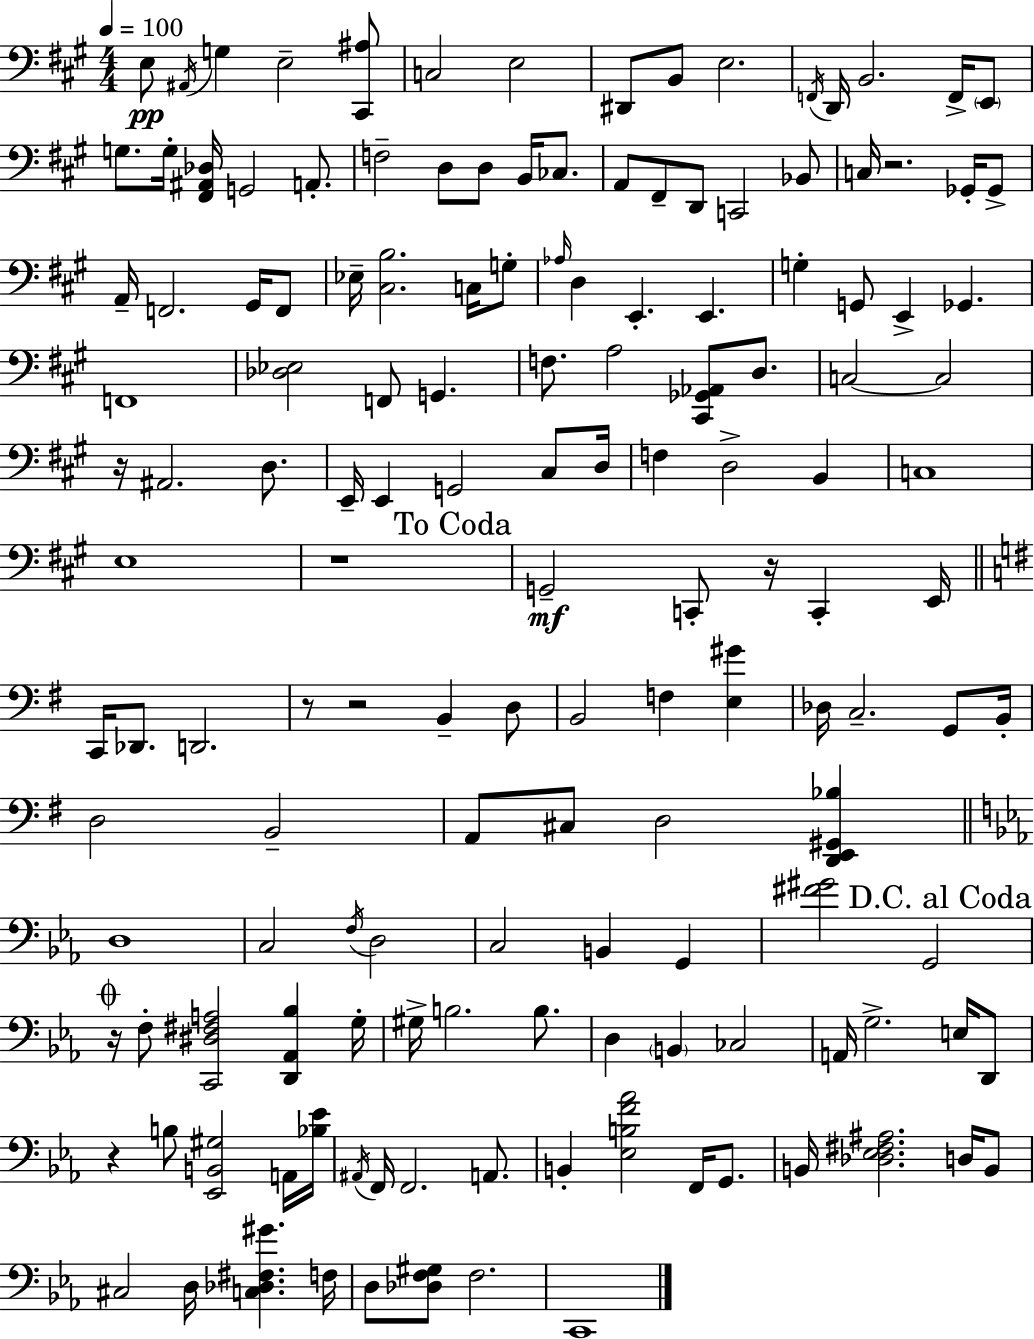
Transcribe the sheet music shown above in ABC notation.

X:1
T:
M:4/4
L:1/8
Q:1/4=100
K:A clef=bass
!pp!E, {/^A,,/2} =G,2 !tenuto!E,4 [C,,^A,] | =C,4 E,4 | ^D,, B,, E,6 | {/=F,,/2} D,,/2 B,,6 !accent!=F,,/2 E,, |
=G,3/2 .=G,/2 [F,,^A,,_D,]/2 =G,,4 .=A,,3/2 | !tenuto!=F,4 D, D, B,,/2 _C,3/2 | A,, !tenuto!F,, D,, =C,,4 _B,, | =C,/2 z6 ._G,,/2 !accent!_G,, |
!tenuto!A,,/2 =F,,6 G,,/2 =F,, | !tenuto!_E,/2 [C,B,]6 =C,/2 .=G, | {_A,/2} D,2 .E,,3 E,,3 | .=G,2 =G,, !accent!E,,2 _G,,3 |
=F,,8 | [_D,_E,]4 =F,, =G,,3 | =F,3/2 A,4 [C,,_G,,_A,,] D,3/2 | =C,4- =C,4 |
z/2 ^A,,6 D,3/2 | !tenuto!E,,/2 E,,2 =G,,4 C, D,/2 | =F,2 !accent!D,4 B,,2 | =C,8 |
E,8 | z8 "^To Coda"| !mf!!tenuto!=G,,4 .=C,, z/2 .=C,,2 E,,/2 ||
K:G clef=bass
C,,/2 _D,,3/2 =D,,6 | z z4 !tenuto!B,,2 D, | B,,4 =F,2 [E,^G]2 | _D,/2 !tenuto!C,6 G,, .B,,/2 |
D,4 !tenuto!B,,4 | A,, ^C, D,4 [D,,E,,^G,,_B,]2 ||
K:Cm clef=bass
D,8 | C,4 {/F,/2} D,4 | C,4 =B,,2 G,,2 | [^F^G]4 =G,,4 "^D.C. al Coda"|
!coda!z/2 .F, [C,,^D,^F,=A,]4 [=D,,_A,,B,]2 .G,/2 | !accent!^G,/2 =B,6 =B,3/2 | D,2 =B,,2 _C,4 | =A,,/2 !accent!G,6 =E,/2 D,, |
z2 =B, [E,,=B,,^G,]4 =A,,/2 [_B,E]/2 | {/^A,,/2} F,,/2 F,,6 =A,,3/2 | .=B,,2 [E,=B,FA]4 F,,/2 G,,3/2 | =B,,/2 [_D,E,^F,^A,]6 =D,/2 =B,, |
^C,4 D,/2 [=C,_D,^F,^G]3 =F,/2 | D, [_D,F,^G,] F,6 | C,,8 |]